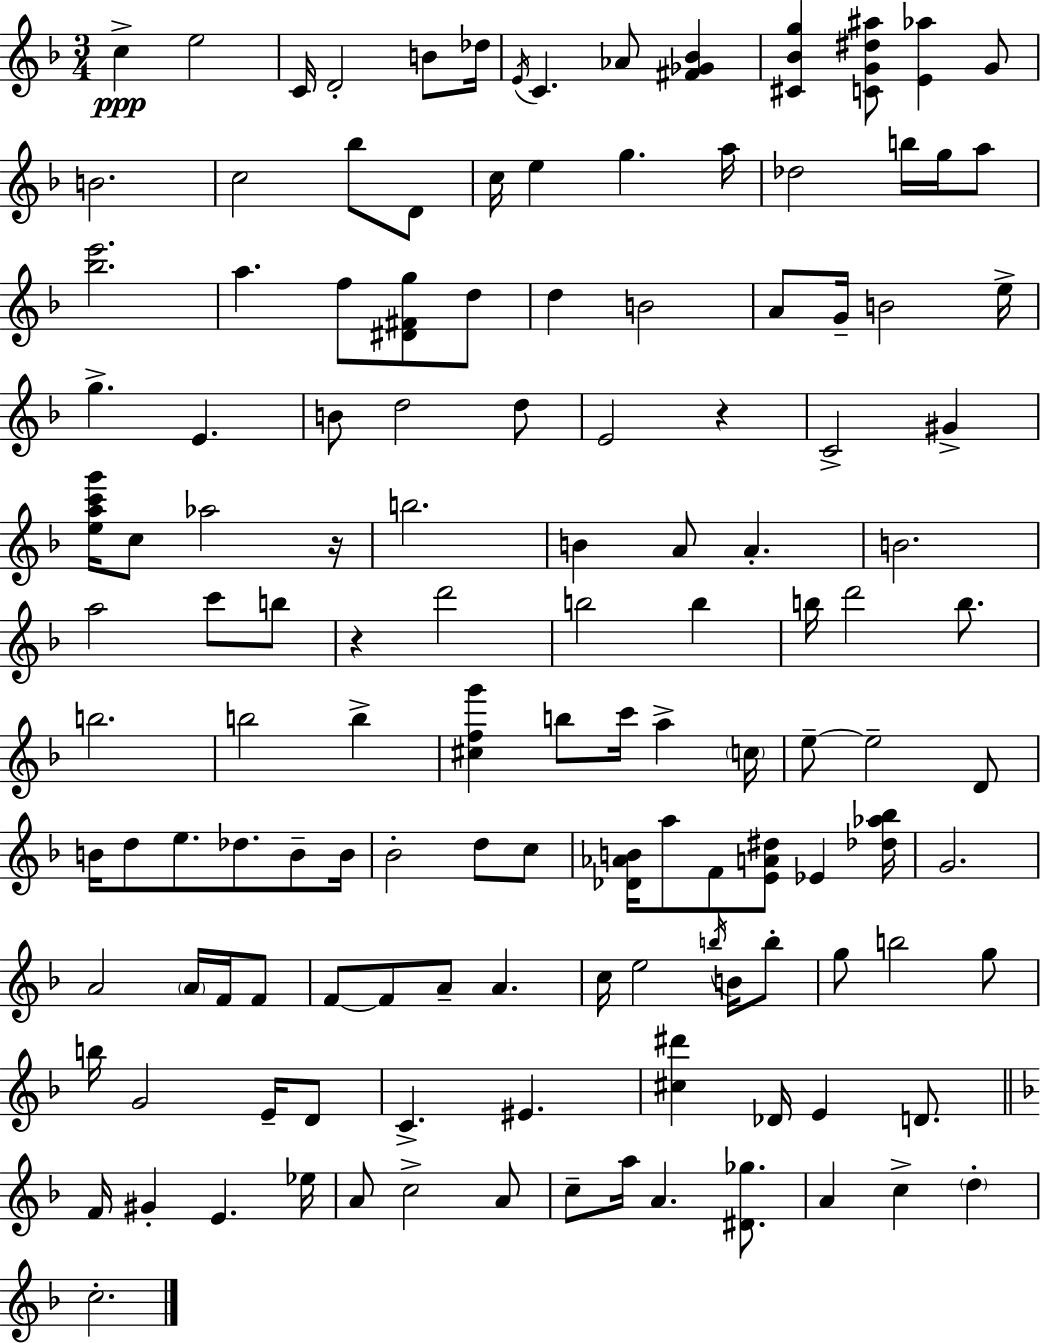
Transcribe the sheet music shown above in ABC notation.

X:1
T:
M:3/4
L:1/8
K:Dm
!ppp!!accent!c2 e4 | C/2 .D4 =B _d/2 | {/E/2} C3 _A [^F_GB]2 | [^CBg]2 [=CG^d^a] [E_a]2 G |
=B6 | c4 b D | c/2 e2 g3 a/2 | _d4 =b/2 g/2 a |
[be']6 | a3 f [^D^Fg] =d | d2 =B4 | A !tenuto!G/2 =B4 !accent!e/2 |
!accent!g3 E3 | =B d4 d | E4 z2 | !accent!C4 !accent!^G2 |
[eac'g']/2 c _a4 z/2 | =b6 | =B2 A .A3 | =B6 |
a4 c' =b | z2 d'4 | =b4 =b2 | =b/2 d'4 =b3/2 |
=b6 | =b4 !accent!=b2 | [^cfg']2 =b =c'/2 !accent!a2 =c/2 | !tenuto!e- !tenuto!e4 D |
=B/2 d e3/2 _d3/2 !tenuto!=B =B/2 | .B4 d c | [_D_A=B]/2 =a F [E=A^d] _E2 [_d_a_b]/2 | G6 |
A4 A/2 F/2 F | F- F !tenuto!A A3 | c/2 e4 {/=b/2} =B/2 .=b | g =b4 g |
=b/2 G4 !tenuto!E/2 D | !accent!C3 ^E3 | [^c^d']2 _D/2 E2 =D3/2 ||
K:F
F/2 .^G2 E3 _e/2 | A !accent!c4 A | !tenuto!c a/2 A3 [^D_g]3/2 | A2 !accent!c2 .d2 |
.c6 |]